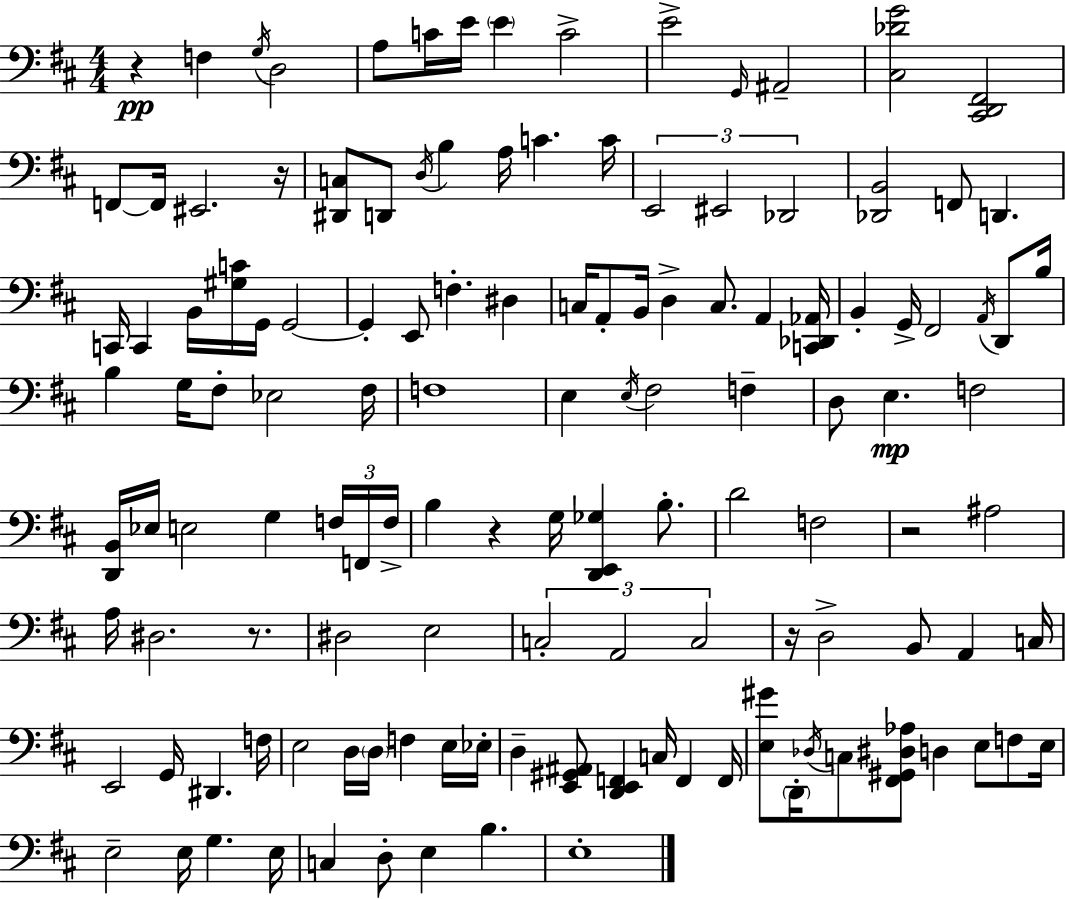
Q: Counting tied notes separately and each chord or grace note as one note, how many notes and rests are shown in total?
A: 130